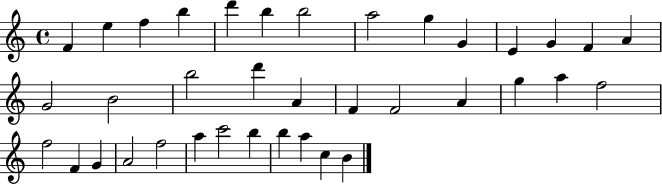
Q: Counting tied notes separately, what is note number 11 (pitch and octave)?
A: E4